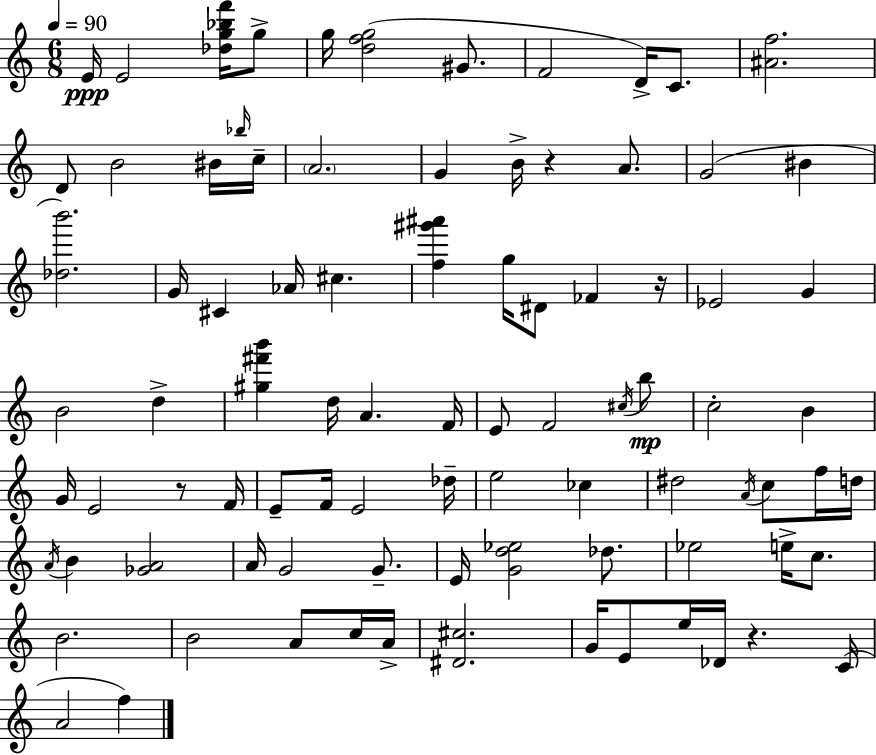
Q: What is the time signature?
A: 6/8